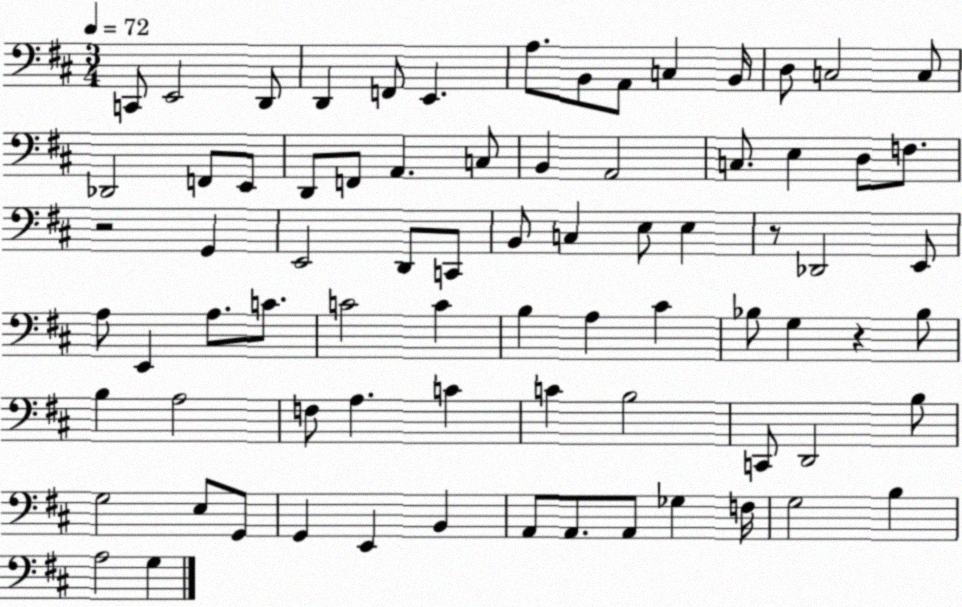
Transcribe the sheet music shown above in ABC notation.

X:1
T:
M:3/4
L:1/8
Q:1/4=72
K:D clef=bass
=C,, E,,4 D,, | D,,2 =F,, E,,3 | A,3/2 B,, A,, =C,2 B,,/2 | D, =C,4 =C, |
_D,,4 =F,, E,, | D,, =F,, A,,3 =C, | B,,2 A,,4 | =C,3/2 E,2 D, =F,3/2 |
z4 G,,2 | E,,4 D,, =C,, | B,, =C,2 E, E,2 | z _D,,4 E,, |
A, E,,2 A,3/2 =C3/2 | =C4 =C2 | B,2 A,2 C2 | _B, G,2 z2 _B, |
B,2 A,4 | =F, A,3 =C2 | =C2 B,4 | =C,, D,,4 B, |
G,4 E, G,, | G,,2 E,,2 B,,2 | A,, A,,3/2 A,, _G,2 =F,/2 | G,4 B,2 |
A,4 G,2 |]